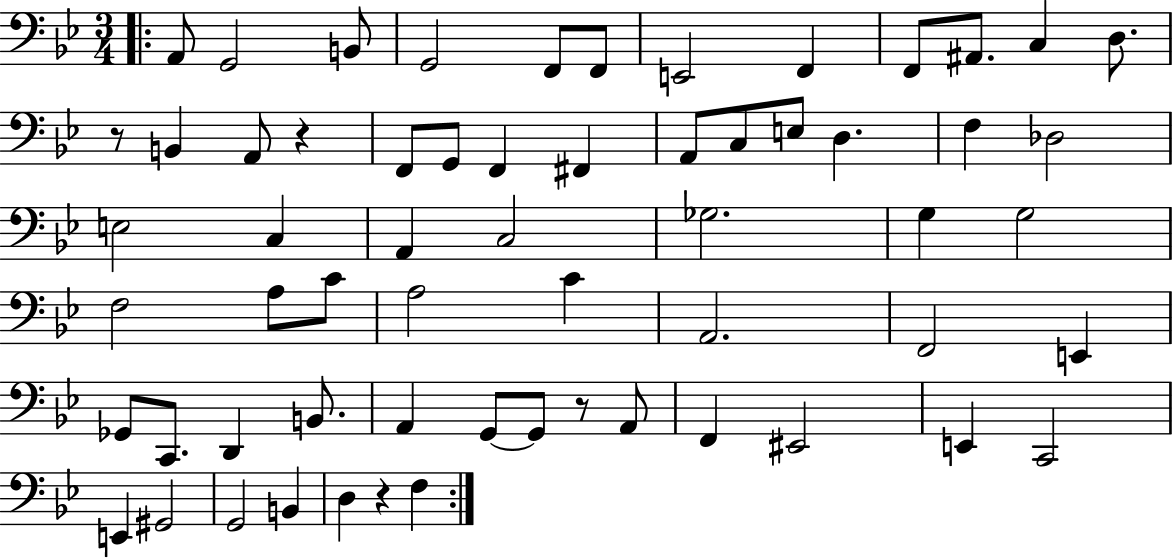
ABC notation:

X:1
T:
M:3/4
L:1/8
K:Bb clef=bass
|: A,, G,,4 =B,, | G,,4 F,, F,, | =E,,4 F,,2 | F,, ^A,,3/2 C,2 D,3/2 |
z =B,,2 A,, z2 | F,, G,, F,,2 ^F,,2 | A,, C, =E, D,3 | F,2 _D,4 |
=E,4 C,2 | A,,2 C,4 | _G,6 | G,2 G,4 |
F,4 A, C | A,4 C2 | A,,6 | F,,4 =E,,2 |
_G,, C,,3/2 D,,2 =B,,3/2 | A,,2 G,,- G,, z A,, | F,,2 ^E,,4 | =E,,2 C,,4 |
=E,,2 ^G,,4 | G,,4 =B,,2 | D,2 z2 F,2 :|